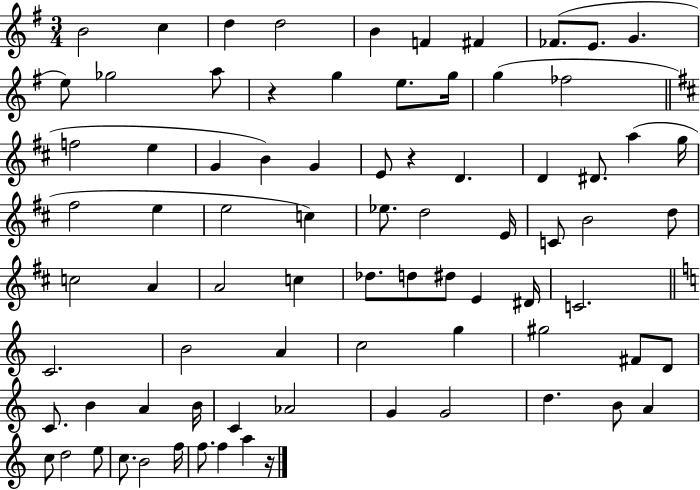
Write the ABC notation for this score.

X:1
T:
M:3/4
L:1/8
K:G
B4 c2 | d2 d4 | B2 =F2 ^F2 | (_F3/2 E3/2 G3 |
e) _g4 a | z2 g2 e3/2 g/2 | (g2 _f4 ||
K:D
=f4 e2 | G2 B2) G2 | E z2 D3 | D2 ^D3/2 (a2 g/2 |
f4 e2 | e4 =c2) | _e3/2 d4 =E/2 | =C B4 d |
=c4 A2 | A4 =c2 | _d3/2 =d ^d E2 ^D/2 | =C6 ||
K:C
C6 | B4 A2 | c4 g2 | ^g4 ^F D |
C3/2 B2 A2 B/2 | C2 _A4 | G2 G4 | d3 B A2 |
c d4 e | c3/2 B4 f/2 | f3/2 f2 a2 z/2 |]